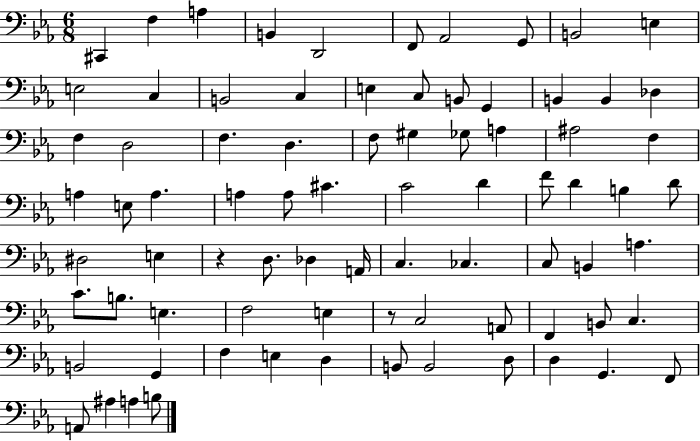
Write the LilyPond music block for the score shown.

{
  \clef bass
  \numericTimeSignature
  \time 6/8
  \key ees \major
  cis,4 f4 a4 | b,4 d,2 | f,8 aes,2 g,8 | b,2 e4 | \break e2 c4 | b,2 c4 | e4 c8 b,8 g,4 | b,4 b,4 des4 | \break f4 d2 | f4. d4. | f8 gis4 ges8 a4 | ais2 f4 | \break a4 e8 a4. | a4 a8 cis'4. | c'2 d'4 | f'8 d'4 b4 d'8 | \break dis2 e4 | r4 d8. des4 a,16 | c4. ces4. | c8 b,4 a4. | \break c'8. b8. e4. | f2 e4 | r8 c2 a,8 | f,4 b,8 c4. | \break b,2 g,4 | f4 e4 d4 | b,8 b,2 d8 | d4 g,4. f,8 | \break a,8 ais4 a4 b8 | \bar "|."
}